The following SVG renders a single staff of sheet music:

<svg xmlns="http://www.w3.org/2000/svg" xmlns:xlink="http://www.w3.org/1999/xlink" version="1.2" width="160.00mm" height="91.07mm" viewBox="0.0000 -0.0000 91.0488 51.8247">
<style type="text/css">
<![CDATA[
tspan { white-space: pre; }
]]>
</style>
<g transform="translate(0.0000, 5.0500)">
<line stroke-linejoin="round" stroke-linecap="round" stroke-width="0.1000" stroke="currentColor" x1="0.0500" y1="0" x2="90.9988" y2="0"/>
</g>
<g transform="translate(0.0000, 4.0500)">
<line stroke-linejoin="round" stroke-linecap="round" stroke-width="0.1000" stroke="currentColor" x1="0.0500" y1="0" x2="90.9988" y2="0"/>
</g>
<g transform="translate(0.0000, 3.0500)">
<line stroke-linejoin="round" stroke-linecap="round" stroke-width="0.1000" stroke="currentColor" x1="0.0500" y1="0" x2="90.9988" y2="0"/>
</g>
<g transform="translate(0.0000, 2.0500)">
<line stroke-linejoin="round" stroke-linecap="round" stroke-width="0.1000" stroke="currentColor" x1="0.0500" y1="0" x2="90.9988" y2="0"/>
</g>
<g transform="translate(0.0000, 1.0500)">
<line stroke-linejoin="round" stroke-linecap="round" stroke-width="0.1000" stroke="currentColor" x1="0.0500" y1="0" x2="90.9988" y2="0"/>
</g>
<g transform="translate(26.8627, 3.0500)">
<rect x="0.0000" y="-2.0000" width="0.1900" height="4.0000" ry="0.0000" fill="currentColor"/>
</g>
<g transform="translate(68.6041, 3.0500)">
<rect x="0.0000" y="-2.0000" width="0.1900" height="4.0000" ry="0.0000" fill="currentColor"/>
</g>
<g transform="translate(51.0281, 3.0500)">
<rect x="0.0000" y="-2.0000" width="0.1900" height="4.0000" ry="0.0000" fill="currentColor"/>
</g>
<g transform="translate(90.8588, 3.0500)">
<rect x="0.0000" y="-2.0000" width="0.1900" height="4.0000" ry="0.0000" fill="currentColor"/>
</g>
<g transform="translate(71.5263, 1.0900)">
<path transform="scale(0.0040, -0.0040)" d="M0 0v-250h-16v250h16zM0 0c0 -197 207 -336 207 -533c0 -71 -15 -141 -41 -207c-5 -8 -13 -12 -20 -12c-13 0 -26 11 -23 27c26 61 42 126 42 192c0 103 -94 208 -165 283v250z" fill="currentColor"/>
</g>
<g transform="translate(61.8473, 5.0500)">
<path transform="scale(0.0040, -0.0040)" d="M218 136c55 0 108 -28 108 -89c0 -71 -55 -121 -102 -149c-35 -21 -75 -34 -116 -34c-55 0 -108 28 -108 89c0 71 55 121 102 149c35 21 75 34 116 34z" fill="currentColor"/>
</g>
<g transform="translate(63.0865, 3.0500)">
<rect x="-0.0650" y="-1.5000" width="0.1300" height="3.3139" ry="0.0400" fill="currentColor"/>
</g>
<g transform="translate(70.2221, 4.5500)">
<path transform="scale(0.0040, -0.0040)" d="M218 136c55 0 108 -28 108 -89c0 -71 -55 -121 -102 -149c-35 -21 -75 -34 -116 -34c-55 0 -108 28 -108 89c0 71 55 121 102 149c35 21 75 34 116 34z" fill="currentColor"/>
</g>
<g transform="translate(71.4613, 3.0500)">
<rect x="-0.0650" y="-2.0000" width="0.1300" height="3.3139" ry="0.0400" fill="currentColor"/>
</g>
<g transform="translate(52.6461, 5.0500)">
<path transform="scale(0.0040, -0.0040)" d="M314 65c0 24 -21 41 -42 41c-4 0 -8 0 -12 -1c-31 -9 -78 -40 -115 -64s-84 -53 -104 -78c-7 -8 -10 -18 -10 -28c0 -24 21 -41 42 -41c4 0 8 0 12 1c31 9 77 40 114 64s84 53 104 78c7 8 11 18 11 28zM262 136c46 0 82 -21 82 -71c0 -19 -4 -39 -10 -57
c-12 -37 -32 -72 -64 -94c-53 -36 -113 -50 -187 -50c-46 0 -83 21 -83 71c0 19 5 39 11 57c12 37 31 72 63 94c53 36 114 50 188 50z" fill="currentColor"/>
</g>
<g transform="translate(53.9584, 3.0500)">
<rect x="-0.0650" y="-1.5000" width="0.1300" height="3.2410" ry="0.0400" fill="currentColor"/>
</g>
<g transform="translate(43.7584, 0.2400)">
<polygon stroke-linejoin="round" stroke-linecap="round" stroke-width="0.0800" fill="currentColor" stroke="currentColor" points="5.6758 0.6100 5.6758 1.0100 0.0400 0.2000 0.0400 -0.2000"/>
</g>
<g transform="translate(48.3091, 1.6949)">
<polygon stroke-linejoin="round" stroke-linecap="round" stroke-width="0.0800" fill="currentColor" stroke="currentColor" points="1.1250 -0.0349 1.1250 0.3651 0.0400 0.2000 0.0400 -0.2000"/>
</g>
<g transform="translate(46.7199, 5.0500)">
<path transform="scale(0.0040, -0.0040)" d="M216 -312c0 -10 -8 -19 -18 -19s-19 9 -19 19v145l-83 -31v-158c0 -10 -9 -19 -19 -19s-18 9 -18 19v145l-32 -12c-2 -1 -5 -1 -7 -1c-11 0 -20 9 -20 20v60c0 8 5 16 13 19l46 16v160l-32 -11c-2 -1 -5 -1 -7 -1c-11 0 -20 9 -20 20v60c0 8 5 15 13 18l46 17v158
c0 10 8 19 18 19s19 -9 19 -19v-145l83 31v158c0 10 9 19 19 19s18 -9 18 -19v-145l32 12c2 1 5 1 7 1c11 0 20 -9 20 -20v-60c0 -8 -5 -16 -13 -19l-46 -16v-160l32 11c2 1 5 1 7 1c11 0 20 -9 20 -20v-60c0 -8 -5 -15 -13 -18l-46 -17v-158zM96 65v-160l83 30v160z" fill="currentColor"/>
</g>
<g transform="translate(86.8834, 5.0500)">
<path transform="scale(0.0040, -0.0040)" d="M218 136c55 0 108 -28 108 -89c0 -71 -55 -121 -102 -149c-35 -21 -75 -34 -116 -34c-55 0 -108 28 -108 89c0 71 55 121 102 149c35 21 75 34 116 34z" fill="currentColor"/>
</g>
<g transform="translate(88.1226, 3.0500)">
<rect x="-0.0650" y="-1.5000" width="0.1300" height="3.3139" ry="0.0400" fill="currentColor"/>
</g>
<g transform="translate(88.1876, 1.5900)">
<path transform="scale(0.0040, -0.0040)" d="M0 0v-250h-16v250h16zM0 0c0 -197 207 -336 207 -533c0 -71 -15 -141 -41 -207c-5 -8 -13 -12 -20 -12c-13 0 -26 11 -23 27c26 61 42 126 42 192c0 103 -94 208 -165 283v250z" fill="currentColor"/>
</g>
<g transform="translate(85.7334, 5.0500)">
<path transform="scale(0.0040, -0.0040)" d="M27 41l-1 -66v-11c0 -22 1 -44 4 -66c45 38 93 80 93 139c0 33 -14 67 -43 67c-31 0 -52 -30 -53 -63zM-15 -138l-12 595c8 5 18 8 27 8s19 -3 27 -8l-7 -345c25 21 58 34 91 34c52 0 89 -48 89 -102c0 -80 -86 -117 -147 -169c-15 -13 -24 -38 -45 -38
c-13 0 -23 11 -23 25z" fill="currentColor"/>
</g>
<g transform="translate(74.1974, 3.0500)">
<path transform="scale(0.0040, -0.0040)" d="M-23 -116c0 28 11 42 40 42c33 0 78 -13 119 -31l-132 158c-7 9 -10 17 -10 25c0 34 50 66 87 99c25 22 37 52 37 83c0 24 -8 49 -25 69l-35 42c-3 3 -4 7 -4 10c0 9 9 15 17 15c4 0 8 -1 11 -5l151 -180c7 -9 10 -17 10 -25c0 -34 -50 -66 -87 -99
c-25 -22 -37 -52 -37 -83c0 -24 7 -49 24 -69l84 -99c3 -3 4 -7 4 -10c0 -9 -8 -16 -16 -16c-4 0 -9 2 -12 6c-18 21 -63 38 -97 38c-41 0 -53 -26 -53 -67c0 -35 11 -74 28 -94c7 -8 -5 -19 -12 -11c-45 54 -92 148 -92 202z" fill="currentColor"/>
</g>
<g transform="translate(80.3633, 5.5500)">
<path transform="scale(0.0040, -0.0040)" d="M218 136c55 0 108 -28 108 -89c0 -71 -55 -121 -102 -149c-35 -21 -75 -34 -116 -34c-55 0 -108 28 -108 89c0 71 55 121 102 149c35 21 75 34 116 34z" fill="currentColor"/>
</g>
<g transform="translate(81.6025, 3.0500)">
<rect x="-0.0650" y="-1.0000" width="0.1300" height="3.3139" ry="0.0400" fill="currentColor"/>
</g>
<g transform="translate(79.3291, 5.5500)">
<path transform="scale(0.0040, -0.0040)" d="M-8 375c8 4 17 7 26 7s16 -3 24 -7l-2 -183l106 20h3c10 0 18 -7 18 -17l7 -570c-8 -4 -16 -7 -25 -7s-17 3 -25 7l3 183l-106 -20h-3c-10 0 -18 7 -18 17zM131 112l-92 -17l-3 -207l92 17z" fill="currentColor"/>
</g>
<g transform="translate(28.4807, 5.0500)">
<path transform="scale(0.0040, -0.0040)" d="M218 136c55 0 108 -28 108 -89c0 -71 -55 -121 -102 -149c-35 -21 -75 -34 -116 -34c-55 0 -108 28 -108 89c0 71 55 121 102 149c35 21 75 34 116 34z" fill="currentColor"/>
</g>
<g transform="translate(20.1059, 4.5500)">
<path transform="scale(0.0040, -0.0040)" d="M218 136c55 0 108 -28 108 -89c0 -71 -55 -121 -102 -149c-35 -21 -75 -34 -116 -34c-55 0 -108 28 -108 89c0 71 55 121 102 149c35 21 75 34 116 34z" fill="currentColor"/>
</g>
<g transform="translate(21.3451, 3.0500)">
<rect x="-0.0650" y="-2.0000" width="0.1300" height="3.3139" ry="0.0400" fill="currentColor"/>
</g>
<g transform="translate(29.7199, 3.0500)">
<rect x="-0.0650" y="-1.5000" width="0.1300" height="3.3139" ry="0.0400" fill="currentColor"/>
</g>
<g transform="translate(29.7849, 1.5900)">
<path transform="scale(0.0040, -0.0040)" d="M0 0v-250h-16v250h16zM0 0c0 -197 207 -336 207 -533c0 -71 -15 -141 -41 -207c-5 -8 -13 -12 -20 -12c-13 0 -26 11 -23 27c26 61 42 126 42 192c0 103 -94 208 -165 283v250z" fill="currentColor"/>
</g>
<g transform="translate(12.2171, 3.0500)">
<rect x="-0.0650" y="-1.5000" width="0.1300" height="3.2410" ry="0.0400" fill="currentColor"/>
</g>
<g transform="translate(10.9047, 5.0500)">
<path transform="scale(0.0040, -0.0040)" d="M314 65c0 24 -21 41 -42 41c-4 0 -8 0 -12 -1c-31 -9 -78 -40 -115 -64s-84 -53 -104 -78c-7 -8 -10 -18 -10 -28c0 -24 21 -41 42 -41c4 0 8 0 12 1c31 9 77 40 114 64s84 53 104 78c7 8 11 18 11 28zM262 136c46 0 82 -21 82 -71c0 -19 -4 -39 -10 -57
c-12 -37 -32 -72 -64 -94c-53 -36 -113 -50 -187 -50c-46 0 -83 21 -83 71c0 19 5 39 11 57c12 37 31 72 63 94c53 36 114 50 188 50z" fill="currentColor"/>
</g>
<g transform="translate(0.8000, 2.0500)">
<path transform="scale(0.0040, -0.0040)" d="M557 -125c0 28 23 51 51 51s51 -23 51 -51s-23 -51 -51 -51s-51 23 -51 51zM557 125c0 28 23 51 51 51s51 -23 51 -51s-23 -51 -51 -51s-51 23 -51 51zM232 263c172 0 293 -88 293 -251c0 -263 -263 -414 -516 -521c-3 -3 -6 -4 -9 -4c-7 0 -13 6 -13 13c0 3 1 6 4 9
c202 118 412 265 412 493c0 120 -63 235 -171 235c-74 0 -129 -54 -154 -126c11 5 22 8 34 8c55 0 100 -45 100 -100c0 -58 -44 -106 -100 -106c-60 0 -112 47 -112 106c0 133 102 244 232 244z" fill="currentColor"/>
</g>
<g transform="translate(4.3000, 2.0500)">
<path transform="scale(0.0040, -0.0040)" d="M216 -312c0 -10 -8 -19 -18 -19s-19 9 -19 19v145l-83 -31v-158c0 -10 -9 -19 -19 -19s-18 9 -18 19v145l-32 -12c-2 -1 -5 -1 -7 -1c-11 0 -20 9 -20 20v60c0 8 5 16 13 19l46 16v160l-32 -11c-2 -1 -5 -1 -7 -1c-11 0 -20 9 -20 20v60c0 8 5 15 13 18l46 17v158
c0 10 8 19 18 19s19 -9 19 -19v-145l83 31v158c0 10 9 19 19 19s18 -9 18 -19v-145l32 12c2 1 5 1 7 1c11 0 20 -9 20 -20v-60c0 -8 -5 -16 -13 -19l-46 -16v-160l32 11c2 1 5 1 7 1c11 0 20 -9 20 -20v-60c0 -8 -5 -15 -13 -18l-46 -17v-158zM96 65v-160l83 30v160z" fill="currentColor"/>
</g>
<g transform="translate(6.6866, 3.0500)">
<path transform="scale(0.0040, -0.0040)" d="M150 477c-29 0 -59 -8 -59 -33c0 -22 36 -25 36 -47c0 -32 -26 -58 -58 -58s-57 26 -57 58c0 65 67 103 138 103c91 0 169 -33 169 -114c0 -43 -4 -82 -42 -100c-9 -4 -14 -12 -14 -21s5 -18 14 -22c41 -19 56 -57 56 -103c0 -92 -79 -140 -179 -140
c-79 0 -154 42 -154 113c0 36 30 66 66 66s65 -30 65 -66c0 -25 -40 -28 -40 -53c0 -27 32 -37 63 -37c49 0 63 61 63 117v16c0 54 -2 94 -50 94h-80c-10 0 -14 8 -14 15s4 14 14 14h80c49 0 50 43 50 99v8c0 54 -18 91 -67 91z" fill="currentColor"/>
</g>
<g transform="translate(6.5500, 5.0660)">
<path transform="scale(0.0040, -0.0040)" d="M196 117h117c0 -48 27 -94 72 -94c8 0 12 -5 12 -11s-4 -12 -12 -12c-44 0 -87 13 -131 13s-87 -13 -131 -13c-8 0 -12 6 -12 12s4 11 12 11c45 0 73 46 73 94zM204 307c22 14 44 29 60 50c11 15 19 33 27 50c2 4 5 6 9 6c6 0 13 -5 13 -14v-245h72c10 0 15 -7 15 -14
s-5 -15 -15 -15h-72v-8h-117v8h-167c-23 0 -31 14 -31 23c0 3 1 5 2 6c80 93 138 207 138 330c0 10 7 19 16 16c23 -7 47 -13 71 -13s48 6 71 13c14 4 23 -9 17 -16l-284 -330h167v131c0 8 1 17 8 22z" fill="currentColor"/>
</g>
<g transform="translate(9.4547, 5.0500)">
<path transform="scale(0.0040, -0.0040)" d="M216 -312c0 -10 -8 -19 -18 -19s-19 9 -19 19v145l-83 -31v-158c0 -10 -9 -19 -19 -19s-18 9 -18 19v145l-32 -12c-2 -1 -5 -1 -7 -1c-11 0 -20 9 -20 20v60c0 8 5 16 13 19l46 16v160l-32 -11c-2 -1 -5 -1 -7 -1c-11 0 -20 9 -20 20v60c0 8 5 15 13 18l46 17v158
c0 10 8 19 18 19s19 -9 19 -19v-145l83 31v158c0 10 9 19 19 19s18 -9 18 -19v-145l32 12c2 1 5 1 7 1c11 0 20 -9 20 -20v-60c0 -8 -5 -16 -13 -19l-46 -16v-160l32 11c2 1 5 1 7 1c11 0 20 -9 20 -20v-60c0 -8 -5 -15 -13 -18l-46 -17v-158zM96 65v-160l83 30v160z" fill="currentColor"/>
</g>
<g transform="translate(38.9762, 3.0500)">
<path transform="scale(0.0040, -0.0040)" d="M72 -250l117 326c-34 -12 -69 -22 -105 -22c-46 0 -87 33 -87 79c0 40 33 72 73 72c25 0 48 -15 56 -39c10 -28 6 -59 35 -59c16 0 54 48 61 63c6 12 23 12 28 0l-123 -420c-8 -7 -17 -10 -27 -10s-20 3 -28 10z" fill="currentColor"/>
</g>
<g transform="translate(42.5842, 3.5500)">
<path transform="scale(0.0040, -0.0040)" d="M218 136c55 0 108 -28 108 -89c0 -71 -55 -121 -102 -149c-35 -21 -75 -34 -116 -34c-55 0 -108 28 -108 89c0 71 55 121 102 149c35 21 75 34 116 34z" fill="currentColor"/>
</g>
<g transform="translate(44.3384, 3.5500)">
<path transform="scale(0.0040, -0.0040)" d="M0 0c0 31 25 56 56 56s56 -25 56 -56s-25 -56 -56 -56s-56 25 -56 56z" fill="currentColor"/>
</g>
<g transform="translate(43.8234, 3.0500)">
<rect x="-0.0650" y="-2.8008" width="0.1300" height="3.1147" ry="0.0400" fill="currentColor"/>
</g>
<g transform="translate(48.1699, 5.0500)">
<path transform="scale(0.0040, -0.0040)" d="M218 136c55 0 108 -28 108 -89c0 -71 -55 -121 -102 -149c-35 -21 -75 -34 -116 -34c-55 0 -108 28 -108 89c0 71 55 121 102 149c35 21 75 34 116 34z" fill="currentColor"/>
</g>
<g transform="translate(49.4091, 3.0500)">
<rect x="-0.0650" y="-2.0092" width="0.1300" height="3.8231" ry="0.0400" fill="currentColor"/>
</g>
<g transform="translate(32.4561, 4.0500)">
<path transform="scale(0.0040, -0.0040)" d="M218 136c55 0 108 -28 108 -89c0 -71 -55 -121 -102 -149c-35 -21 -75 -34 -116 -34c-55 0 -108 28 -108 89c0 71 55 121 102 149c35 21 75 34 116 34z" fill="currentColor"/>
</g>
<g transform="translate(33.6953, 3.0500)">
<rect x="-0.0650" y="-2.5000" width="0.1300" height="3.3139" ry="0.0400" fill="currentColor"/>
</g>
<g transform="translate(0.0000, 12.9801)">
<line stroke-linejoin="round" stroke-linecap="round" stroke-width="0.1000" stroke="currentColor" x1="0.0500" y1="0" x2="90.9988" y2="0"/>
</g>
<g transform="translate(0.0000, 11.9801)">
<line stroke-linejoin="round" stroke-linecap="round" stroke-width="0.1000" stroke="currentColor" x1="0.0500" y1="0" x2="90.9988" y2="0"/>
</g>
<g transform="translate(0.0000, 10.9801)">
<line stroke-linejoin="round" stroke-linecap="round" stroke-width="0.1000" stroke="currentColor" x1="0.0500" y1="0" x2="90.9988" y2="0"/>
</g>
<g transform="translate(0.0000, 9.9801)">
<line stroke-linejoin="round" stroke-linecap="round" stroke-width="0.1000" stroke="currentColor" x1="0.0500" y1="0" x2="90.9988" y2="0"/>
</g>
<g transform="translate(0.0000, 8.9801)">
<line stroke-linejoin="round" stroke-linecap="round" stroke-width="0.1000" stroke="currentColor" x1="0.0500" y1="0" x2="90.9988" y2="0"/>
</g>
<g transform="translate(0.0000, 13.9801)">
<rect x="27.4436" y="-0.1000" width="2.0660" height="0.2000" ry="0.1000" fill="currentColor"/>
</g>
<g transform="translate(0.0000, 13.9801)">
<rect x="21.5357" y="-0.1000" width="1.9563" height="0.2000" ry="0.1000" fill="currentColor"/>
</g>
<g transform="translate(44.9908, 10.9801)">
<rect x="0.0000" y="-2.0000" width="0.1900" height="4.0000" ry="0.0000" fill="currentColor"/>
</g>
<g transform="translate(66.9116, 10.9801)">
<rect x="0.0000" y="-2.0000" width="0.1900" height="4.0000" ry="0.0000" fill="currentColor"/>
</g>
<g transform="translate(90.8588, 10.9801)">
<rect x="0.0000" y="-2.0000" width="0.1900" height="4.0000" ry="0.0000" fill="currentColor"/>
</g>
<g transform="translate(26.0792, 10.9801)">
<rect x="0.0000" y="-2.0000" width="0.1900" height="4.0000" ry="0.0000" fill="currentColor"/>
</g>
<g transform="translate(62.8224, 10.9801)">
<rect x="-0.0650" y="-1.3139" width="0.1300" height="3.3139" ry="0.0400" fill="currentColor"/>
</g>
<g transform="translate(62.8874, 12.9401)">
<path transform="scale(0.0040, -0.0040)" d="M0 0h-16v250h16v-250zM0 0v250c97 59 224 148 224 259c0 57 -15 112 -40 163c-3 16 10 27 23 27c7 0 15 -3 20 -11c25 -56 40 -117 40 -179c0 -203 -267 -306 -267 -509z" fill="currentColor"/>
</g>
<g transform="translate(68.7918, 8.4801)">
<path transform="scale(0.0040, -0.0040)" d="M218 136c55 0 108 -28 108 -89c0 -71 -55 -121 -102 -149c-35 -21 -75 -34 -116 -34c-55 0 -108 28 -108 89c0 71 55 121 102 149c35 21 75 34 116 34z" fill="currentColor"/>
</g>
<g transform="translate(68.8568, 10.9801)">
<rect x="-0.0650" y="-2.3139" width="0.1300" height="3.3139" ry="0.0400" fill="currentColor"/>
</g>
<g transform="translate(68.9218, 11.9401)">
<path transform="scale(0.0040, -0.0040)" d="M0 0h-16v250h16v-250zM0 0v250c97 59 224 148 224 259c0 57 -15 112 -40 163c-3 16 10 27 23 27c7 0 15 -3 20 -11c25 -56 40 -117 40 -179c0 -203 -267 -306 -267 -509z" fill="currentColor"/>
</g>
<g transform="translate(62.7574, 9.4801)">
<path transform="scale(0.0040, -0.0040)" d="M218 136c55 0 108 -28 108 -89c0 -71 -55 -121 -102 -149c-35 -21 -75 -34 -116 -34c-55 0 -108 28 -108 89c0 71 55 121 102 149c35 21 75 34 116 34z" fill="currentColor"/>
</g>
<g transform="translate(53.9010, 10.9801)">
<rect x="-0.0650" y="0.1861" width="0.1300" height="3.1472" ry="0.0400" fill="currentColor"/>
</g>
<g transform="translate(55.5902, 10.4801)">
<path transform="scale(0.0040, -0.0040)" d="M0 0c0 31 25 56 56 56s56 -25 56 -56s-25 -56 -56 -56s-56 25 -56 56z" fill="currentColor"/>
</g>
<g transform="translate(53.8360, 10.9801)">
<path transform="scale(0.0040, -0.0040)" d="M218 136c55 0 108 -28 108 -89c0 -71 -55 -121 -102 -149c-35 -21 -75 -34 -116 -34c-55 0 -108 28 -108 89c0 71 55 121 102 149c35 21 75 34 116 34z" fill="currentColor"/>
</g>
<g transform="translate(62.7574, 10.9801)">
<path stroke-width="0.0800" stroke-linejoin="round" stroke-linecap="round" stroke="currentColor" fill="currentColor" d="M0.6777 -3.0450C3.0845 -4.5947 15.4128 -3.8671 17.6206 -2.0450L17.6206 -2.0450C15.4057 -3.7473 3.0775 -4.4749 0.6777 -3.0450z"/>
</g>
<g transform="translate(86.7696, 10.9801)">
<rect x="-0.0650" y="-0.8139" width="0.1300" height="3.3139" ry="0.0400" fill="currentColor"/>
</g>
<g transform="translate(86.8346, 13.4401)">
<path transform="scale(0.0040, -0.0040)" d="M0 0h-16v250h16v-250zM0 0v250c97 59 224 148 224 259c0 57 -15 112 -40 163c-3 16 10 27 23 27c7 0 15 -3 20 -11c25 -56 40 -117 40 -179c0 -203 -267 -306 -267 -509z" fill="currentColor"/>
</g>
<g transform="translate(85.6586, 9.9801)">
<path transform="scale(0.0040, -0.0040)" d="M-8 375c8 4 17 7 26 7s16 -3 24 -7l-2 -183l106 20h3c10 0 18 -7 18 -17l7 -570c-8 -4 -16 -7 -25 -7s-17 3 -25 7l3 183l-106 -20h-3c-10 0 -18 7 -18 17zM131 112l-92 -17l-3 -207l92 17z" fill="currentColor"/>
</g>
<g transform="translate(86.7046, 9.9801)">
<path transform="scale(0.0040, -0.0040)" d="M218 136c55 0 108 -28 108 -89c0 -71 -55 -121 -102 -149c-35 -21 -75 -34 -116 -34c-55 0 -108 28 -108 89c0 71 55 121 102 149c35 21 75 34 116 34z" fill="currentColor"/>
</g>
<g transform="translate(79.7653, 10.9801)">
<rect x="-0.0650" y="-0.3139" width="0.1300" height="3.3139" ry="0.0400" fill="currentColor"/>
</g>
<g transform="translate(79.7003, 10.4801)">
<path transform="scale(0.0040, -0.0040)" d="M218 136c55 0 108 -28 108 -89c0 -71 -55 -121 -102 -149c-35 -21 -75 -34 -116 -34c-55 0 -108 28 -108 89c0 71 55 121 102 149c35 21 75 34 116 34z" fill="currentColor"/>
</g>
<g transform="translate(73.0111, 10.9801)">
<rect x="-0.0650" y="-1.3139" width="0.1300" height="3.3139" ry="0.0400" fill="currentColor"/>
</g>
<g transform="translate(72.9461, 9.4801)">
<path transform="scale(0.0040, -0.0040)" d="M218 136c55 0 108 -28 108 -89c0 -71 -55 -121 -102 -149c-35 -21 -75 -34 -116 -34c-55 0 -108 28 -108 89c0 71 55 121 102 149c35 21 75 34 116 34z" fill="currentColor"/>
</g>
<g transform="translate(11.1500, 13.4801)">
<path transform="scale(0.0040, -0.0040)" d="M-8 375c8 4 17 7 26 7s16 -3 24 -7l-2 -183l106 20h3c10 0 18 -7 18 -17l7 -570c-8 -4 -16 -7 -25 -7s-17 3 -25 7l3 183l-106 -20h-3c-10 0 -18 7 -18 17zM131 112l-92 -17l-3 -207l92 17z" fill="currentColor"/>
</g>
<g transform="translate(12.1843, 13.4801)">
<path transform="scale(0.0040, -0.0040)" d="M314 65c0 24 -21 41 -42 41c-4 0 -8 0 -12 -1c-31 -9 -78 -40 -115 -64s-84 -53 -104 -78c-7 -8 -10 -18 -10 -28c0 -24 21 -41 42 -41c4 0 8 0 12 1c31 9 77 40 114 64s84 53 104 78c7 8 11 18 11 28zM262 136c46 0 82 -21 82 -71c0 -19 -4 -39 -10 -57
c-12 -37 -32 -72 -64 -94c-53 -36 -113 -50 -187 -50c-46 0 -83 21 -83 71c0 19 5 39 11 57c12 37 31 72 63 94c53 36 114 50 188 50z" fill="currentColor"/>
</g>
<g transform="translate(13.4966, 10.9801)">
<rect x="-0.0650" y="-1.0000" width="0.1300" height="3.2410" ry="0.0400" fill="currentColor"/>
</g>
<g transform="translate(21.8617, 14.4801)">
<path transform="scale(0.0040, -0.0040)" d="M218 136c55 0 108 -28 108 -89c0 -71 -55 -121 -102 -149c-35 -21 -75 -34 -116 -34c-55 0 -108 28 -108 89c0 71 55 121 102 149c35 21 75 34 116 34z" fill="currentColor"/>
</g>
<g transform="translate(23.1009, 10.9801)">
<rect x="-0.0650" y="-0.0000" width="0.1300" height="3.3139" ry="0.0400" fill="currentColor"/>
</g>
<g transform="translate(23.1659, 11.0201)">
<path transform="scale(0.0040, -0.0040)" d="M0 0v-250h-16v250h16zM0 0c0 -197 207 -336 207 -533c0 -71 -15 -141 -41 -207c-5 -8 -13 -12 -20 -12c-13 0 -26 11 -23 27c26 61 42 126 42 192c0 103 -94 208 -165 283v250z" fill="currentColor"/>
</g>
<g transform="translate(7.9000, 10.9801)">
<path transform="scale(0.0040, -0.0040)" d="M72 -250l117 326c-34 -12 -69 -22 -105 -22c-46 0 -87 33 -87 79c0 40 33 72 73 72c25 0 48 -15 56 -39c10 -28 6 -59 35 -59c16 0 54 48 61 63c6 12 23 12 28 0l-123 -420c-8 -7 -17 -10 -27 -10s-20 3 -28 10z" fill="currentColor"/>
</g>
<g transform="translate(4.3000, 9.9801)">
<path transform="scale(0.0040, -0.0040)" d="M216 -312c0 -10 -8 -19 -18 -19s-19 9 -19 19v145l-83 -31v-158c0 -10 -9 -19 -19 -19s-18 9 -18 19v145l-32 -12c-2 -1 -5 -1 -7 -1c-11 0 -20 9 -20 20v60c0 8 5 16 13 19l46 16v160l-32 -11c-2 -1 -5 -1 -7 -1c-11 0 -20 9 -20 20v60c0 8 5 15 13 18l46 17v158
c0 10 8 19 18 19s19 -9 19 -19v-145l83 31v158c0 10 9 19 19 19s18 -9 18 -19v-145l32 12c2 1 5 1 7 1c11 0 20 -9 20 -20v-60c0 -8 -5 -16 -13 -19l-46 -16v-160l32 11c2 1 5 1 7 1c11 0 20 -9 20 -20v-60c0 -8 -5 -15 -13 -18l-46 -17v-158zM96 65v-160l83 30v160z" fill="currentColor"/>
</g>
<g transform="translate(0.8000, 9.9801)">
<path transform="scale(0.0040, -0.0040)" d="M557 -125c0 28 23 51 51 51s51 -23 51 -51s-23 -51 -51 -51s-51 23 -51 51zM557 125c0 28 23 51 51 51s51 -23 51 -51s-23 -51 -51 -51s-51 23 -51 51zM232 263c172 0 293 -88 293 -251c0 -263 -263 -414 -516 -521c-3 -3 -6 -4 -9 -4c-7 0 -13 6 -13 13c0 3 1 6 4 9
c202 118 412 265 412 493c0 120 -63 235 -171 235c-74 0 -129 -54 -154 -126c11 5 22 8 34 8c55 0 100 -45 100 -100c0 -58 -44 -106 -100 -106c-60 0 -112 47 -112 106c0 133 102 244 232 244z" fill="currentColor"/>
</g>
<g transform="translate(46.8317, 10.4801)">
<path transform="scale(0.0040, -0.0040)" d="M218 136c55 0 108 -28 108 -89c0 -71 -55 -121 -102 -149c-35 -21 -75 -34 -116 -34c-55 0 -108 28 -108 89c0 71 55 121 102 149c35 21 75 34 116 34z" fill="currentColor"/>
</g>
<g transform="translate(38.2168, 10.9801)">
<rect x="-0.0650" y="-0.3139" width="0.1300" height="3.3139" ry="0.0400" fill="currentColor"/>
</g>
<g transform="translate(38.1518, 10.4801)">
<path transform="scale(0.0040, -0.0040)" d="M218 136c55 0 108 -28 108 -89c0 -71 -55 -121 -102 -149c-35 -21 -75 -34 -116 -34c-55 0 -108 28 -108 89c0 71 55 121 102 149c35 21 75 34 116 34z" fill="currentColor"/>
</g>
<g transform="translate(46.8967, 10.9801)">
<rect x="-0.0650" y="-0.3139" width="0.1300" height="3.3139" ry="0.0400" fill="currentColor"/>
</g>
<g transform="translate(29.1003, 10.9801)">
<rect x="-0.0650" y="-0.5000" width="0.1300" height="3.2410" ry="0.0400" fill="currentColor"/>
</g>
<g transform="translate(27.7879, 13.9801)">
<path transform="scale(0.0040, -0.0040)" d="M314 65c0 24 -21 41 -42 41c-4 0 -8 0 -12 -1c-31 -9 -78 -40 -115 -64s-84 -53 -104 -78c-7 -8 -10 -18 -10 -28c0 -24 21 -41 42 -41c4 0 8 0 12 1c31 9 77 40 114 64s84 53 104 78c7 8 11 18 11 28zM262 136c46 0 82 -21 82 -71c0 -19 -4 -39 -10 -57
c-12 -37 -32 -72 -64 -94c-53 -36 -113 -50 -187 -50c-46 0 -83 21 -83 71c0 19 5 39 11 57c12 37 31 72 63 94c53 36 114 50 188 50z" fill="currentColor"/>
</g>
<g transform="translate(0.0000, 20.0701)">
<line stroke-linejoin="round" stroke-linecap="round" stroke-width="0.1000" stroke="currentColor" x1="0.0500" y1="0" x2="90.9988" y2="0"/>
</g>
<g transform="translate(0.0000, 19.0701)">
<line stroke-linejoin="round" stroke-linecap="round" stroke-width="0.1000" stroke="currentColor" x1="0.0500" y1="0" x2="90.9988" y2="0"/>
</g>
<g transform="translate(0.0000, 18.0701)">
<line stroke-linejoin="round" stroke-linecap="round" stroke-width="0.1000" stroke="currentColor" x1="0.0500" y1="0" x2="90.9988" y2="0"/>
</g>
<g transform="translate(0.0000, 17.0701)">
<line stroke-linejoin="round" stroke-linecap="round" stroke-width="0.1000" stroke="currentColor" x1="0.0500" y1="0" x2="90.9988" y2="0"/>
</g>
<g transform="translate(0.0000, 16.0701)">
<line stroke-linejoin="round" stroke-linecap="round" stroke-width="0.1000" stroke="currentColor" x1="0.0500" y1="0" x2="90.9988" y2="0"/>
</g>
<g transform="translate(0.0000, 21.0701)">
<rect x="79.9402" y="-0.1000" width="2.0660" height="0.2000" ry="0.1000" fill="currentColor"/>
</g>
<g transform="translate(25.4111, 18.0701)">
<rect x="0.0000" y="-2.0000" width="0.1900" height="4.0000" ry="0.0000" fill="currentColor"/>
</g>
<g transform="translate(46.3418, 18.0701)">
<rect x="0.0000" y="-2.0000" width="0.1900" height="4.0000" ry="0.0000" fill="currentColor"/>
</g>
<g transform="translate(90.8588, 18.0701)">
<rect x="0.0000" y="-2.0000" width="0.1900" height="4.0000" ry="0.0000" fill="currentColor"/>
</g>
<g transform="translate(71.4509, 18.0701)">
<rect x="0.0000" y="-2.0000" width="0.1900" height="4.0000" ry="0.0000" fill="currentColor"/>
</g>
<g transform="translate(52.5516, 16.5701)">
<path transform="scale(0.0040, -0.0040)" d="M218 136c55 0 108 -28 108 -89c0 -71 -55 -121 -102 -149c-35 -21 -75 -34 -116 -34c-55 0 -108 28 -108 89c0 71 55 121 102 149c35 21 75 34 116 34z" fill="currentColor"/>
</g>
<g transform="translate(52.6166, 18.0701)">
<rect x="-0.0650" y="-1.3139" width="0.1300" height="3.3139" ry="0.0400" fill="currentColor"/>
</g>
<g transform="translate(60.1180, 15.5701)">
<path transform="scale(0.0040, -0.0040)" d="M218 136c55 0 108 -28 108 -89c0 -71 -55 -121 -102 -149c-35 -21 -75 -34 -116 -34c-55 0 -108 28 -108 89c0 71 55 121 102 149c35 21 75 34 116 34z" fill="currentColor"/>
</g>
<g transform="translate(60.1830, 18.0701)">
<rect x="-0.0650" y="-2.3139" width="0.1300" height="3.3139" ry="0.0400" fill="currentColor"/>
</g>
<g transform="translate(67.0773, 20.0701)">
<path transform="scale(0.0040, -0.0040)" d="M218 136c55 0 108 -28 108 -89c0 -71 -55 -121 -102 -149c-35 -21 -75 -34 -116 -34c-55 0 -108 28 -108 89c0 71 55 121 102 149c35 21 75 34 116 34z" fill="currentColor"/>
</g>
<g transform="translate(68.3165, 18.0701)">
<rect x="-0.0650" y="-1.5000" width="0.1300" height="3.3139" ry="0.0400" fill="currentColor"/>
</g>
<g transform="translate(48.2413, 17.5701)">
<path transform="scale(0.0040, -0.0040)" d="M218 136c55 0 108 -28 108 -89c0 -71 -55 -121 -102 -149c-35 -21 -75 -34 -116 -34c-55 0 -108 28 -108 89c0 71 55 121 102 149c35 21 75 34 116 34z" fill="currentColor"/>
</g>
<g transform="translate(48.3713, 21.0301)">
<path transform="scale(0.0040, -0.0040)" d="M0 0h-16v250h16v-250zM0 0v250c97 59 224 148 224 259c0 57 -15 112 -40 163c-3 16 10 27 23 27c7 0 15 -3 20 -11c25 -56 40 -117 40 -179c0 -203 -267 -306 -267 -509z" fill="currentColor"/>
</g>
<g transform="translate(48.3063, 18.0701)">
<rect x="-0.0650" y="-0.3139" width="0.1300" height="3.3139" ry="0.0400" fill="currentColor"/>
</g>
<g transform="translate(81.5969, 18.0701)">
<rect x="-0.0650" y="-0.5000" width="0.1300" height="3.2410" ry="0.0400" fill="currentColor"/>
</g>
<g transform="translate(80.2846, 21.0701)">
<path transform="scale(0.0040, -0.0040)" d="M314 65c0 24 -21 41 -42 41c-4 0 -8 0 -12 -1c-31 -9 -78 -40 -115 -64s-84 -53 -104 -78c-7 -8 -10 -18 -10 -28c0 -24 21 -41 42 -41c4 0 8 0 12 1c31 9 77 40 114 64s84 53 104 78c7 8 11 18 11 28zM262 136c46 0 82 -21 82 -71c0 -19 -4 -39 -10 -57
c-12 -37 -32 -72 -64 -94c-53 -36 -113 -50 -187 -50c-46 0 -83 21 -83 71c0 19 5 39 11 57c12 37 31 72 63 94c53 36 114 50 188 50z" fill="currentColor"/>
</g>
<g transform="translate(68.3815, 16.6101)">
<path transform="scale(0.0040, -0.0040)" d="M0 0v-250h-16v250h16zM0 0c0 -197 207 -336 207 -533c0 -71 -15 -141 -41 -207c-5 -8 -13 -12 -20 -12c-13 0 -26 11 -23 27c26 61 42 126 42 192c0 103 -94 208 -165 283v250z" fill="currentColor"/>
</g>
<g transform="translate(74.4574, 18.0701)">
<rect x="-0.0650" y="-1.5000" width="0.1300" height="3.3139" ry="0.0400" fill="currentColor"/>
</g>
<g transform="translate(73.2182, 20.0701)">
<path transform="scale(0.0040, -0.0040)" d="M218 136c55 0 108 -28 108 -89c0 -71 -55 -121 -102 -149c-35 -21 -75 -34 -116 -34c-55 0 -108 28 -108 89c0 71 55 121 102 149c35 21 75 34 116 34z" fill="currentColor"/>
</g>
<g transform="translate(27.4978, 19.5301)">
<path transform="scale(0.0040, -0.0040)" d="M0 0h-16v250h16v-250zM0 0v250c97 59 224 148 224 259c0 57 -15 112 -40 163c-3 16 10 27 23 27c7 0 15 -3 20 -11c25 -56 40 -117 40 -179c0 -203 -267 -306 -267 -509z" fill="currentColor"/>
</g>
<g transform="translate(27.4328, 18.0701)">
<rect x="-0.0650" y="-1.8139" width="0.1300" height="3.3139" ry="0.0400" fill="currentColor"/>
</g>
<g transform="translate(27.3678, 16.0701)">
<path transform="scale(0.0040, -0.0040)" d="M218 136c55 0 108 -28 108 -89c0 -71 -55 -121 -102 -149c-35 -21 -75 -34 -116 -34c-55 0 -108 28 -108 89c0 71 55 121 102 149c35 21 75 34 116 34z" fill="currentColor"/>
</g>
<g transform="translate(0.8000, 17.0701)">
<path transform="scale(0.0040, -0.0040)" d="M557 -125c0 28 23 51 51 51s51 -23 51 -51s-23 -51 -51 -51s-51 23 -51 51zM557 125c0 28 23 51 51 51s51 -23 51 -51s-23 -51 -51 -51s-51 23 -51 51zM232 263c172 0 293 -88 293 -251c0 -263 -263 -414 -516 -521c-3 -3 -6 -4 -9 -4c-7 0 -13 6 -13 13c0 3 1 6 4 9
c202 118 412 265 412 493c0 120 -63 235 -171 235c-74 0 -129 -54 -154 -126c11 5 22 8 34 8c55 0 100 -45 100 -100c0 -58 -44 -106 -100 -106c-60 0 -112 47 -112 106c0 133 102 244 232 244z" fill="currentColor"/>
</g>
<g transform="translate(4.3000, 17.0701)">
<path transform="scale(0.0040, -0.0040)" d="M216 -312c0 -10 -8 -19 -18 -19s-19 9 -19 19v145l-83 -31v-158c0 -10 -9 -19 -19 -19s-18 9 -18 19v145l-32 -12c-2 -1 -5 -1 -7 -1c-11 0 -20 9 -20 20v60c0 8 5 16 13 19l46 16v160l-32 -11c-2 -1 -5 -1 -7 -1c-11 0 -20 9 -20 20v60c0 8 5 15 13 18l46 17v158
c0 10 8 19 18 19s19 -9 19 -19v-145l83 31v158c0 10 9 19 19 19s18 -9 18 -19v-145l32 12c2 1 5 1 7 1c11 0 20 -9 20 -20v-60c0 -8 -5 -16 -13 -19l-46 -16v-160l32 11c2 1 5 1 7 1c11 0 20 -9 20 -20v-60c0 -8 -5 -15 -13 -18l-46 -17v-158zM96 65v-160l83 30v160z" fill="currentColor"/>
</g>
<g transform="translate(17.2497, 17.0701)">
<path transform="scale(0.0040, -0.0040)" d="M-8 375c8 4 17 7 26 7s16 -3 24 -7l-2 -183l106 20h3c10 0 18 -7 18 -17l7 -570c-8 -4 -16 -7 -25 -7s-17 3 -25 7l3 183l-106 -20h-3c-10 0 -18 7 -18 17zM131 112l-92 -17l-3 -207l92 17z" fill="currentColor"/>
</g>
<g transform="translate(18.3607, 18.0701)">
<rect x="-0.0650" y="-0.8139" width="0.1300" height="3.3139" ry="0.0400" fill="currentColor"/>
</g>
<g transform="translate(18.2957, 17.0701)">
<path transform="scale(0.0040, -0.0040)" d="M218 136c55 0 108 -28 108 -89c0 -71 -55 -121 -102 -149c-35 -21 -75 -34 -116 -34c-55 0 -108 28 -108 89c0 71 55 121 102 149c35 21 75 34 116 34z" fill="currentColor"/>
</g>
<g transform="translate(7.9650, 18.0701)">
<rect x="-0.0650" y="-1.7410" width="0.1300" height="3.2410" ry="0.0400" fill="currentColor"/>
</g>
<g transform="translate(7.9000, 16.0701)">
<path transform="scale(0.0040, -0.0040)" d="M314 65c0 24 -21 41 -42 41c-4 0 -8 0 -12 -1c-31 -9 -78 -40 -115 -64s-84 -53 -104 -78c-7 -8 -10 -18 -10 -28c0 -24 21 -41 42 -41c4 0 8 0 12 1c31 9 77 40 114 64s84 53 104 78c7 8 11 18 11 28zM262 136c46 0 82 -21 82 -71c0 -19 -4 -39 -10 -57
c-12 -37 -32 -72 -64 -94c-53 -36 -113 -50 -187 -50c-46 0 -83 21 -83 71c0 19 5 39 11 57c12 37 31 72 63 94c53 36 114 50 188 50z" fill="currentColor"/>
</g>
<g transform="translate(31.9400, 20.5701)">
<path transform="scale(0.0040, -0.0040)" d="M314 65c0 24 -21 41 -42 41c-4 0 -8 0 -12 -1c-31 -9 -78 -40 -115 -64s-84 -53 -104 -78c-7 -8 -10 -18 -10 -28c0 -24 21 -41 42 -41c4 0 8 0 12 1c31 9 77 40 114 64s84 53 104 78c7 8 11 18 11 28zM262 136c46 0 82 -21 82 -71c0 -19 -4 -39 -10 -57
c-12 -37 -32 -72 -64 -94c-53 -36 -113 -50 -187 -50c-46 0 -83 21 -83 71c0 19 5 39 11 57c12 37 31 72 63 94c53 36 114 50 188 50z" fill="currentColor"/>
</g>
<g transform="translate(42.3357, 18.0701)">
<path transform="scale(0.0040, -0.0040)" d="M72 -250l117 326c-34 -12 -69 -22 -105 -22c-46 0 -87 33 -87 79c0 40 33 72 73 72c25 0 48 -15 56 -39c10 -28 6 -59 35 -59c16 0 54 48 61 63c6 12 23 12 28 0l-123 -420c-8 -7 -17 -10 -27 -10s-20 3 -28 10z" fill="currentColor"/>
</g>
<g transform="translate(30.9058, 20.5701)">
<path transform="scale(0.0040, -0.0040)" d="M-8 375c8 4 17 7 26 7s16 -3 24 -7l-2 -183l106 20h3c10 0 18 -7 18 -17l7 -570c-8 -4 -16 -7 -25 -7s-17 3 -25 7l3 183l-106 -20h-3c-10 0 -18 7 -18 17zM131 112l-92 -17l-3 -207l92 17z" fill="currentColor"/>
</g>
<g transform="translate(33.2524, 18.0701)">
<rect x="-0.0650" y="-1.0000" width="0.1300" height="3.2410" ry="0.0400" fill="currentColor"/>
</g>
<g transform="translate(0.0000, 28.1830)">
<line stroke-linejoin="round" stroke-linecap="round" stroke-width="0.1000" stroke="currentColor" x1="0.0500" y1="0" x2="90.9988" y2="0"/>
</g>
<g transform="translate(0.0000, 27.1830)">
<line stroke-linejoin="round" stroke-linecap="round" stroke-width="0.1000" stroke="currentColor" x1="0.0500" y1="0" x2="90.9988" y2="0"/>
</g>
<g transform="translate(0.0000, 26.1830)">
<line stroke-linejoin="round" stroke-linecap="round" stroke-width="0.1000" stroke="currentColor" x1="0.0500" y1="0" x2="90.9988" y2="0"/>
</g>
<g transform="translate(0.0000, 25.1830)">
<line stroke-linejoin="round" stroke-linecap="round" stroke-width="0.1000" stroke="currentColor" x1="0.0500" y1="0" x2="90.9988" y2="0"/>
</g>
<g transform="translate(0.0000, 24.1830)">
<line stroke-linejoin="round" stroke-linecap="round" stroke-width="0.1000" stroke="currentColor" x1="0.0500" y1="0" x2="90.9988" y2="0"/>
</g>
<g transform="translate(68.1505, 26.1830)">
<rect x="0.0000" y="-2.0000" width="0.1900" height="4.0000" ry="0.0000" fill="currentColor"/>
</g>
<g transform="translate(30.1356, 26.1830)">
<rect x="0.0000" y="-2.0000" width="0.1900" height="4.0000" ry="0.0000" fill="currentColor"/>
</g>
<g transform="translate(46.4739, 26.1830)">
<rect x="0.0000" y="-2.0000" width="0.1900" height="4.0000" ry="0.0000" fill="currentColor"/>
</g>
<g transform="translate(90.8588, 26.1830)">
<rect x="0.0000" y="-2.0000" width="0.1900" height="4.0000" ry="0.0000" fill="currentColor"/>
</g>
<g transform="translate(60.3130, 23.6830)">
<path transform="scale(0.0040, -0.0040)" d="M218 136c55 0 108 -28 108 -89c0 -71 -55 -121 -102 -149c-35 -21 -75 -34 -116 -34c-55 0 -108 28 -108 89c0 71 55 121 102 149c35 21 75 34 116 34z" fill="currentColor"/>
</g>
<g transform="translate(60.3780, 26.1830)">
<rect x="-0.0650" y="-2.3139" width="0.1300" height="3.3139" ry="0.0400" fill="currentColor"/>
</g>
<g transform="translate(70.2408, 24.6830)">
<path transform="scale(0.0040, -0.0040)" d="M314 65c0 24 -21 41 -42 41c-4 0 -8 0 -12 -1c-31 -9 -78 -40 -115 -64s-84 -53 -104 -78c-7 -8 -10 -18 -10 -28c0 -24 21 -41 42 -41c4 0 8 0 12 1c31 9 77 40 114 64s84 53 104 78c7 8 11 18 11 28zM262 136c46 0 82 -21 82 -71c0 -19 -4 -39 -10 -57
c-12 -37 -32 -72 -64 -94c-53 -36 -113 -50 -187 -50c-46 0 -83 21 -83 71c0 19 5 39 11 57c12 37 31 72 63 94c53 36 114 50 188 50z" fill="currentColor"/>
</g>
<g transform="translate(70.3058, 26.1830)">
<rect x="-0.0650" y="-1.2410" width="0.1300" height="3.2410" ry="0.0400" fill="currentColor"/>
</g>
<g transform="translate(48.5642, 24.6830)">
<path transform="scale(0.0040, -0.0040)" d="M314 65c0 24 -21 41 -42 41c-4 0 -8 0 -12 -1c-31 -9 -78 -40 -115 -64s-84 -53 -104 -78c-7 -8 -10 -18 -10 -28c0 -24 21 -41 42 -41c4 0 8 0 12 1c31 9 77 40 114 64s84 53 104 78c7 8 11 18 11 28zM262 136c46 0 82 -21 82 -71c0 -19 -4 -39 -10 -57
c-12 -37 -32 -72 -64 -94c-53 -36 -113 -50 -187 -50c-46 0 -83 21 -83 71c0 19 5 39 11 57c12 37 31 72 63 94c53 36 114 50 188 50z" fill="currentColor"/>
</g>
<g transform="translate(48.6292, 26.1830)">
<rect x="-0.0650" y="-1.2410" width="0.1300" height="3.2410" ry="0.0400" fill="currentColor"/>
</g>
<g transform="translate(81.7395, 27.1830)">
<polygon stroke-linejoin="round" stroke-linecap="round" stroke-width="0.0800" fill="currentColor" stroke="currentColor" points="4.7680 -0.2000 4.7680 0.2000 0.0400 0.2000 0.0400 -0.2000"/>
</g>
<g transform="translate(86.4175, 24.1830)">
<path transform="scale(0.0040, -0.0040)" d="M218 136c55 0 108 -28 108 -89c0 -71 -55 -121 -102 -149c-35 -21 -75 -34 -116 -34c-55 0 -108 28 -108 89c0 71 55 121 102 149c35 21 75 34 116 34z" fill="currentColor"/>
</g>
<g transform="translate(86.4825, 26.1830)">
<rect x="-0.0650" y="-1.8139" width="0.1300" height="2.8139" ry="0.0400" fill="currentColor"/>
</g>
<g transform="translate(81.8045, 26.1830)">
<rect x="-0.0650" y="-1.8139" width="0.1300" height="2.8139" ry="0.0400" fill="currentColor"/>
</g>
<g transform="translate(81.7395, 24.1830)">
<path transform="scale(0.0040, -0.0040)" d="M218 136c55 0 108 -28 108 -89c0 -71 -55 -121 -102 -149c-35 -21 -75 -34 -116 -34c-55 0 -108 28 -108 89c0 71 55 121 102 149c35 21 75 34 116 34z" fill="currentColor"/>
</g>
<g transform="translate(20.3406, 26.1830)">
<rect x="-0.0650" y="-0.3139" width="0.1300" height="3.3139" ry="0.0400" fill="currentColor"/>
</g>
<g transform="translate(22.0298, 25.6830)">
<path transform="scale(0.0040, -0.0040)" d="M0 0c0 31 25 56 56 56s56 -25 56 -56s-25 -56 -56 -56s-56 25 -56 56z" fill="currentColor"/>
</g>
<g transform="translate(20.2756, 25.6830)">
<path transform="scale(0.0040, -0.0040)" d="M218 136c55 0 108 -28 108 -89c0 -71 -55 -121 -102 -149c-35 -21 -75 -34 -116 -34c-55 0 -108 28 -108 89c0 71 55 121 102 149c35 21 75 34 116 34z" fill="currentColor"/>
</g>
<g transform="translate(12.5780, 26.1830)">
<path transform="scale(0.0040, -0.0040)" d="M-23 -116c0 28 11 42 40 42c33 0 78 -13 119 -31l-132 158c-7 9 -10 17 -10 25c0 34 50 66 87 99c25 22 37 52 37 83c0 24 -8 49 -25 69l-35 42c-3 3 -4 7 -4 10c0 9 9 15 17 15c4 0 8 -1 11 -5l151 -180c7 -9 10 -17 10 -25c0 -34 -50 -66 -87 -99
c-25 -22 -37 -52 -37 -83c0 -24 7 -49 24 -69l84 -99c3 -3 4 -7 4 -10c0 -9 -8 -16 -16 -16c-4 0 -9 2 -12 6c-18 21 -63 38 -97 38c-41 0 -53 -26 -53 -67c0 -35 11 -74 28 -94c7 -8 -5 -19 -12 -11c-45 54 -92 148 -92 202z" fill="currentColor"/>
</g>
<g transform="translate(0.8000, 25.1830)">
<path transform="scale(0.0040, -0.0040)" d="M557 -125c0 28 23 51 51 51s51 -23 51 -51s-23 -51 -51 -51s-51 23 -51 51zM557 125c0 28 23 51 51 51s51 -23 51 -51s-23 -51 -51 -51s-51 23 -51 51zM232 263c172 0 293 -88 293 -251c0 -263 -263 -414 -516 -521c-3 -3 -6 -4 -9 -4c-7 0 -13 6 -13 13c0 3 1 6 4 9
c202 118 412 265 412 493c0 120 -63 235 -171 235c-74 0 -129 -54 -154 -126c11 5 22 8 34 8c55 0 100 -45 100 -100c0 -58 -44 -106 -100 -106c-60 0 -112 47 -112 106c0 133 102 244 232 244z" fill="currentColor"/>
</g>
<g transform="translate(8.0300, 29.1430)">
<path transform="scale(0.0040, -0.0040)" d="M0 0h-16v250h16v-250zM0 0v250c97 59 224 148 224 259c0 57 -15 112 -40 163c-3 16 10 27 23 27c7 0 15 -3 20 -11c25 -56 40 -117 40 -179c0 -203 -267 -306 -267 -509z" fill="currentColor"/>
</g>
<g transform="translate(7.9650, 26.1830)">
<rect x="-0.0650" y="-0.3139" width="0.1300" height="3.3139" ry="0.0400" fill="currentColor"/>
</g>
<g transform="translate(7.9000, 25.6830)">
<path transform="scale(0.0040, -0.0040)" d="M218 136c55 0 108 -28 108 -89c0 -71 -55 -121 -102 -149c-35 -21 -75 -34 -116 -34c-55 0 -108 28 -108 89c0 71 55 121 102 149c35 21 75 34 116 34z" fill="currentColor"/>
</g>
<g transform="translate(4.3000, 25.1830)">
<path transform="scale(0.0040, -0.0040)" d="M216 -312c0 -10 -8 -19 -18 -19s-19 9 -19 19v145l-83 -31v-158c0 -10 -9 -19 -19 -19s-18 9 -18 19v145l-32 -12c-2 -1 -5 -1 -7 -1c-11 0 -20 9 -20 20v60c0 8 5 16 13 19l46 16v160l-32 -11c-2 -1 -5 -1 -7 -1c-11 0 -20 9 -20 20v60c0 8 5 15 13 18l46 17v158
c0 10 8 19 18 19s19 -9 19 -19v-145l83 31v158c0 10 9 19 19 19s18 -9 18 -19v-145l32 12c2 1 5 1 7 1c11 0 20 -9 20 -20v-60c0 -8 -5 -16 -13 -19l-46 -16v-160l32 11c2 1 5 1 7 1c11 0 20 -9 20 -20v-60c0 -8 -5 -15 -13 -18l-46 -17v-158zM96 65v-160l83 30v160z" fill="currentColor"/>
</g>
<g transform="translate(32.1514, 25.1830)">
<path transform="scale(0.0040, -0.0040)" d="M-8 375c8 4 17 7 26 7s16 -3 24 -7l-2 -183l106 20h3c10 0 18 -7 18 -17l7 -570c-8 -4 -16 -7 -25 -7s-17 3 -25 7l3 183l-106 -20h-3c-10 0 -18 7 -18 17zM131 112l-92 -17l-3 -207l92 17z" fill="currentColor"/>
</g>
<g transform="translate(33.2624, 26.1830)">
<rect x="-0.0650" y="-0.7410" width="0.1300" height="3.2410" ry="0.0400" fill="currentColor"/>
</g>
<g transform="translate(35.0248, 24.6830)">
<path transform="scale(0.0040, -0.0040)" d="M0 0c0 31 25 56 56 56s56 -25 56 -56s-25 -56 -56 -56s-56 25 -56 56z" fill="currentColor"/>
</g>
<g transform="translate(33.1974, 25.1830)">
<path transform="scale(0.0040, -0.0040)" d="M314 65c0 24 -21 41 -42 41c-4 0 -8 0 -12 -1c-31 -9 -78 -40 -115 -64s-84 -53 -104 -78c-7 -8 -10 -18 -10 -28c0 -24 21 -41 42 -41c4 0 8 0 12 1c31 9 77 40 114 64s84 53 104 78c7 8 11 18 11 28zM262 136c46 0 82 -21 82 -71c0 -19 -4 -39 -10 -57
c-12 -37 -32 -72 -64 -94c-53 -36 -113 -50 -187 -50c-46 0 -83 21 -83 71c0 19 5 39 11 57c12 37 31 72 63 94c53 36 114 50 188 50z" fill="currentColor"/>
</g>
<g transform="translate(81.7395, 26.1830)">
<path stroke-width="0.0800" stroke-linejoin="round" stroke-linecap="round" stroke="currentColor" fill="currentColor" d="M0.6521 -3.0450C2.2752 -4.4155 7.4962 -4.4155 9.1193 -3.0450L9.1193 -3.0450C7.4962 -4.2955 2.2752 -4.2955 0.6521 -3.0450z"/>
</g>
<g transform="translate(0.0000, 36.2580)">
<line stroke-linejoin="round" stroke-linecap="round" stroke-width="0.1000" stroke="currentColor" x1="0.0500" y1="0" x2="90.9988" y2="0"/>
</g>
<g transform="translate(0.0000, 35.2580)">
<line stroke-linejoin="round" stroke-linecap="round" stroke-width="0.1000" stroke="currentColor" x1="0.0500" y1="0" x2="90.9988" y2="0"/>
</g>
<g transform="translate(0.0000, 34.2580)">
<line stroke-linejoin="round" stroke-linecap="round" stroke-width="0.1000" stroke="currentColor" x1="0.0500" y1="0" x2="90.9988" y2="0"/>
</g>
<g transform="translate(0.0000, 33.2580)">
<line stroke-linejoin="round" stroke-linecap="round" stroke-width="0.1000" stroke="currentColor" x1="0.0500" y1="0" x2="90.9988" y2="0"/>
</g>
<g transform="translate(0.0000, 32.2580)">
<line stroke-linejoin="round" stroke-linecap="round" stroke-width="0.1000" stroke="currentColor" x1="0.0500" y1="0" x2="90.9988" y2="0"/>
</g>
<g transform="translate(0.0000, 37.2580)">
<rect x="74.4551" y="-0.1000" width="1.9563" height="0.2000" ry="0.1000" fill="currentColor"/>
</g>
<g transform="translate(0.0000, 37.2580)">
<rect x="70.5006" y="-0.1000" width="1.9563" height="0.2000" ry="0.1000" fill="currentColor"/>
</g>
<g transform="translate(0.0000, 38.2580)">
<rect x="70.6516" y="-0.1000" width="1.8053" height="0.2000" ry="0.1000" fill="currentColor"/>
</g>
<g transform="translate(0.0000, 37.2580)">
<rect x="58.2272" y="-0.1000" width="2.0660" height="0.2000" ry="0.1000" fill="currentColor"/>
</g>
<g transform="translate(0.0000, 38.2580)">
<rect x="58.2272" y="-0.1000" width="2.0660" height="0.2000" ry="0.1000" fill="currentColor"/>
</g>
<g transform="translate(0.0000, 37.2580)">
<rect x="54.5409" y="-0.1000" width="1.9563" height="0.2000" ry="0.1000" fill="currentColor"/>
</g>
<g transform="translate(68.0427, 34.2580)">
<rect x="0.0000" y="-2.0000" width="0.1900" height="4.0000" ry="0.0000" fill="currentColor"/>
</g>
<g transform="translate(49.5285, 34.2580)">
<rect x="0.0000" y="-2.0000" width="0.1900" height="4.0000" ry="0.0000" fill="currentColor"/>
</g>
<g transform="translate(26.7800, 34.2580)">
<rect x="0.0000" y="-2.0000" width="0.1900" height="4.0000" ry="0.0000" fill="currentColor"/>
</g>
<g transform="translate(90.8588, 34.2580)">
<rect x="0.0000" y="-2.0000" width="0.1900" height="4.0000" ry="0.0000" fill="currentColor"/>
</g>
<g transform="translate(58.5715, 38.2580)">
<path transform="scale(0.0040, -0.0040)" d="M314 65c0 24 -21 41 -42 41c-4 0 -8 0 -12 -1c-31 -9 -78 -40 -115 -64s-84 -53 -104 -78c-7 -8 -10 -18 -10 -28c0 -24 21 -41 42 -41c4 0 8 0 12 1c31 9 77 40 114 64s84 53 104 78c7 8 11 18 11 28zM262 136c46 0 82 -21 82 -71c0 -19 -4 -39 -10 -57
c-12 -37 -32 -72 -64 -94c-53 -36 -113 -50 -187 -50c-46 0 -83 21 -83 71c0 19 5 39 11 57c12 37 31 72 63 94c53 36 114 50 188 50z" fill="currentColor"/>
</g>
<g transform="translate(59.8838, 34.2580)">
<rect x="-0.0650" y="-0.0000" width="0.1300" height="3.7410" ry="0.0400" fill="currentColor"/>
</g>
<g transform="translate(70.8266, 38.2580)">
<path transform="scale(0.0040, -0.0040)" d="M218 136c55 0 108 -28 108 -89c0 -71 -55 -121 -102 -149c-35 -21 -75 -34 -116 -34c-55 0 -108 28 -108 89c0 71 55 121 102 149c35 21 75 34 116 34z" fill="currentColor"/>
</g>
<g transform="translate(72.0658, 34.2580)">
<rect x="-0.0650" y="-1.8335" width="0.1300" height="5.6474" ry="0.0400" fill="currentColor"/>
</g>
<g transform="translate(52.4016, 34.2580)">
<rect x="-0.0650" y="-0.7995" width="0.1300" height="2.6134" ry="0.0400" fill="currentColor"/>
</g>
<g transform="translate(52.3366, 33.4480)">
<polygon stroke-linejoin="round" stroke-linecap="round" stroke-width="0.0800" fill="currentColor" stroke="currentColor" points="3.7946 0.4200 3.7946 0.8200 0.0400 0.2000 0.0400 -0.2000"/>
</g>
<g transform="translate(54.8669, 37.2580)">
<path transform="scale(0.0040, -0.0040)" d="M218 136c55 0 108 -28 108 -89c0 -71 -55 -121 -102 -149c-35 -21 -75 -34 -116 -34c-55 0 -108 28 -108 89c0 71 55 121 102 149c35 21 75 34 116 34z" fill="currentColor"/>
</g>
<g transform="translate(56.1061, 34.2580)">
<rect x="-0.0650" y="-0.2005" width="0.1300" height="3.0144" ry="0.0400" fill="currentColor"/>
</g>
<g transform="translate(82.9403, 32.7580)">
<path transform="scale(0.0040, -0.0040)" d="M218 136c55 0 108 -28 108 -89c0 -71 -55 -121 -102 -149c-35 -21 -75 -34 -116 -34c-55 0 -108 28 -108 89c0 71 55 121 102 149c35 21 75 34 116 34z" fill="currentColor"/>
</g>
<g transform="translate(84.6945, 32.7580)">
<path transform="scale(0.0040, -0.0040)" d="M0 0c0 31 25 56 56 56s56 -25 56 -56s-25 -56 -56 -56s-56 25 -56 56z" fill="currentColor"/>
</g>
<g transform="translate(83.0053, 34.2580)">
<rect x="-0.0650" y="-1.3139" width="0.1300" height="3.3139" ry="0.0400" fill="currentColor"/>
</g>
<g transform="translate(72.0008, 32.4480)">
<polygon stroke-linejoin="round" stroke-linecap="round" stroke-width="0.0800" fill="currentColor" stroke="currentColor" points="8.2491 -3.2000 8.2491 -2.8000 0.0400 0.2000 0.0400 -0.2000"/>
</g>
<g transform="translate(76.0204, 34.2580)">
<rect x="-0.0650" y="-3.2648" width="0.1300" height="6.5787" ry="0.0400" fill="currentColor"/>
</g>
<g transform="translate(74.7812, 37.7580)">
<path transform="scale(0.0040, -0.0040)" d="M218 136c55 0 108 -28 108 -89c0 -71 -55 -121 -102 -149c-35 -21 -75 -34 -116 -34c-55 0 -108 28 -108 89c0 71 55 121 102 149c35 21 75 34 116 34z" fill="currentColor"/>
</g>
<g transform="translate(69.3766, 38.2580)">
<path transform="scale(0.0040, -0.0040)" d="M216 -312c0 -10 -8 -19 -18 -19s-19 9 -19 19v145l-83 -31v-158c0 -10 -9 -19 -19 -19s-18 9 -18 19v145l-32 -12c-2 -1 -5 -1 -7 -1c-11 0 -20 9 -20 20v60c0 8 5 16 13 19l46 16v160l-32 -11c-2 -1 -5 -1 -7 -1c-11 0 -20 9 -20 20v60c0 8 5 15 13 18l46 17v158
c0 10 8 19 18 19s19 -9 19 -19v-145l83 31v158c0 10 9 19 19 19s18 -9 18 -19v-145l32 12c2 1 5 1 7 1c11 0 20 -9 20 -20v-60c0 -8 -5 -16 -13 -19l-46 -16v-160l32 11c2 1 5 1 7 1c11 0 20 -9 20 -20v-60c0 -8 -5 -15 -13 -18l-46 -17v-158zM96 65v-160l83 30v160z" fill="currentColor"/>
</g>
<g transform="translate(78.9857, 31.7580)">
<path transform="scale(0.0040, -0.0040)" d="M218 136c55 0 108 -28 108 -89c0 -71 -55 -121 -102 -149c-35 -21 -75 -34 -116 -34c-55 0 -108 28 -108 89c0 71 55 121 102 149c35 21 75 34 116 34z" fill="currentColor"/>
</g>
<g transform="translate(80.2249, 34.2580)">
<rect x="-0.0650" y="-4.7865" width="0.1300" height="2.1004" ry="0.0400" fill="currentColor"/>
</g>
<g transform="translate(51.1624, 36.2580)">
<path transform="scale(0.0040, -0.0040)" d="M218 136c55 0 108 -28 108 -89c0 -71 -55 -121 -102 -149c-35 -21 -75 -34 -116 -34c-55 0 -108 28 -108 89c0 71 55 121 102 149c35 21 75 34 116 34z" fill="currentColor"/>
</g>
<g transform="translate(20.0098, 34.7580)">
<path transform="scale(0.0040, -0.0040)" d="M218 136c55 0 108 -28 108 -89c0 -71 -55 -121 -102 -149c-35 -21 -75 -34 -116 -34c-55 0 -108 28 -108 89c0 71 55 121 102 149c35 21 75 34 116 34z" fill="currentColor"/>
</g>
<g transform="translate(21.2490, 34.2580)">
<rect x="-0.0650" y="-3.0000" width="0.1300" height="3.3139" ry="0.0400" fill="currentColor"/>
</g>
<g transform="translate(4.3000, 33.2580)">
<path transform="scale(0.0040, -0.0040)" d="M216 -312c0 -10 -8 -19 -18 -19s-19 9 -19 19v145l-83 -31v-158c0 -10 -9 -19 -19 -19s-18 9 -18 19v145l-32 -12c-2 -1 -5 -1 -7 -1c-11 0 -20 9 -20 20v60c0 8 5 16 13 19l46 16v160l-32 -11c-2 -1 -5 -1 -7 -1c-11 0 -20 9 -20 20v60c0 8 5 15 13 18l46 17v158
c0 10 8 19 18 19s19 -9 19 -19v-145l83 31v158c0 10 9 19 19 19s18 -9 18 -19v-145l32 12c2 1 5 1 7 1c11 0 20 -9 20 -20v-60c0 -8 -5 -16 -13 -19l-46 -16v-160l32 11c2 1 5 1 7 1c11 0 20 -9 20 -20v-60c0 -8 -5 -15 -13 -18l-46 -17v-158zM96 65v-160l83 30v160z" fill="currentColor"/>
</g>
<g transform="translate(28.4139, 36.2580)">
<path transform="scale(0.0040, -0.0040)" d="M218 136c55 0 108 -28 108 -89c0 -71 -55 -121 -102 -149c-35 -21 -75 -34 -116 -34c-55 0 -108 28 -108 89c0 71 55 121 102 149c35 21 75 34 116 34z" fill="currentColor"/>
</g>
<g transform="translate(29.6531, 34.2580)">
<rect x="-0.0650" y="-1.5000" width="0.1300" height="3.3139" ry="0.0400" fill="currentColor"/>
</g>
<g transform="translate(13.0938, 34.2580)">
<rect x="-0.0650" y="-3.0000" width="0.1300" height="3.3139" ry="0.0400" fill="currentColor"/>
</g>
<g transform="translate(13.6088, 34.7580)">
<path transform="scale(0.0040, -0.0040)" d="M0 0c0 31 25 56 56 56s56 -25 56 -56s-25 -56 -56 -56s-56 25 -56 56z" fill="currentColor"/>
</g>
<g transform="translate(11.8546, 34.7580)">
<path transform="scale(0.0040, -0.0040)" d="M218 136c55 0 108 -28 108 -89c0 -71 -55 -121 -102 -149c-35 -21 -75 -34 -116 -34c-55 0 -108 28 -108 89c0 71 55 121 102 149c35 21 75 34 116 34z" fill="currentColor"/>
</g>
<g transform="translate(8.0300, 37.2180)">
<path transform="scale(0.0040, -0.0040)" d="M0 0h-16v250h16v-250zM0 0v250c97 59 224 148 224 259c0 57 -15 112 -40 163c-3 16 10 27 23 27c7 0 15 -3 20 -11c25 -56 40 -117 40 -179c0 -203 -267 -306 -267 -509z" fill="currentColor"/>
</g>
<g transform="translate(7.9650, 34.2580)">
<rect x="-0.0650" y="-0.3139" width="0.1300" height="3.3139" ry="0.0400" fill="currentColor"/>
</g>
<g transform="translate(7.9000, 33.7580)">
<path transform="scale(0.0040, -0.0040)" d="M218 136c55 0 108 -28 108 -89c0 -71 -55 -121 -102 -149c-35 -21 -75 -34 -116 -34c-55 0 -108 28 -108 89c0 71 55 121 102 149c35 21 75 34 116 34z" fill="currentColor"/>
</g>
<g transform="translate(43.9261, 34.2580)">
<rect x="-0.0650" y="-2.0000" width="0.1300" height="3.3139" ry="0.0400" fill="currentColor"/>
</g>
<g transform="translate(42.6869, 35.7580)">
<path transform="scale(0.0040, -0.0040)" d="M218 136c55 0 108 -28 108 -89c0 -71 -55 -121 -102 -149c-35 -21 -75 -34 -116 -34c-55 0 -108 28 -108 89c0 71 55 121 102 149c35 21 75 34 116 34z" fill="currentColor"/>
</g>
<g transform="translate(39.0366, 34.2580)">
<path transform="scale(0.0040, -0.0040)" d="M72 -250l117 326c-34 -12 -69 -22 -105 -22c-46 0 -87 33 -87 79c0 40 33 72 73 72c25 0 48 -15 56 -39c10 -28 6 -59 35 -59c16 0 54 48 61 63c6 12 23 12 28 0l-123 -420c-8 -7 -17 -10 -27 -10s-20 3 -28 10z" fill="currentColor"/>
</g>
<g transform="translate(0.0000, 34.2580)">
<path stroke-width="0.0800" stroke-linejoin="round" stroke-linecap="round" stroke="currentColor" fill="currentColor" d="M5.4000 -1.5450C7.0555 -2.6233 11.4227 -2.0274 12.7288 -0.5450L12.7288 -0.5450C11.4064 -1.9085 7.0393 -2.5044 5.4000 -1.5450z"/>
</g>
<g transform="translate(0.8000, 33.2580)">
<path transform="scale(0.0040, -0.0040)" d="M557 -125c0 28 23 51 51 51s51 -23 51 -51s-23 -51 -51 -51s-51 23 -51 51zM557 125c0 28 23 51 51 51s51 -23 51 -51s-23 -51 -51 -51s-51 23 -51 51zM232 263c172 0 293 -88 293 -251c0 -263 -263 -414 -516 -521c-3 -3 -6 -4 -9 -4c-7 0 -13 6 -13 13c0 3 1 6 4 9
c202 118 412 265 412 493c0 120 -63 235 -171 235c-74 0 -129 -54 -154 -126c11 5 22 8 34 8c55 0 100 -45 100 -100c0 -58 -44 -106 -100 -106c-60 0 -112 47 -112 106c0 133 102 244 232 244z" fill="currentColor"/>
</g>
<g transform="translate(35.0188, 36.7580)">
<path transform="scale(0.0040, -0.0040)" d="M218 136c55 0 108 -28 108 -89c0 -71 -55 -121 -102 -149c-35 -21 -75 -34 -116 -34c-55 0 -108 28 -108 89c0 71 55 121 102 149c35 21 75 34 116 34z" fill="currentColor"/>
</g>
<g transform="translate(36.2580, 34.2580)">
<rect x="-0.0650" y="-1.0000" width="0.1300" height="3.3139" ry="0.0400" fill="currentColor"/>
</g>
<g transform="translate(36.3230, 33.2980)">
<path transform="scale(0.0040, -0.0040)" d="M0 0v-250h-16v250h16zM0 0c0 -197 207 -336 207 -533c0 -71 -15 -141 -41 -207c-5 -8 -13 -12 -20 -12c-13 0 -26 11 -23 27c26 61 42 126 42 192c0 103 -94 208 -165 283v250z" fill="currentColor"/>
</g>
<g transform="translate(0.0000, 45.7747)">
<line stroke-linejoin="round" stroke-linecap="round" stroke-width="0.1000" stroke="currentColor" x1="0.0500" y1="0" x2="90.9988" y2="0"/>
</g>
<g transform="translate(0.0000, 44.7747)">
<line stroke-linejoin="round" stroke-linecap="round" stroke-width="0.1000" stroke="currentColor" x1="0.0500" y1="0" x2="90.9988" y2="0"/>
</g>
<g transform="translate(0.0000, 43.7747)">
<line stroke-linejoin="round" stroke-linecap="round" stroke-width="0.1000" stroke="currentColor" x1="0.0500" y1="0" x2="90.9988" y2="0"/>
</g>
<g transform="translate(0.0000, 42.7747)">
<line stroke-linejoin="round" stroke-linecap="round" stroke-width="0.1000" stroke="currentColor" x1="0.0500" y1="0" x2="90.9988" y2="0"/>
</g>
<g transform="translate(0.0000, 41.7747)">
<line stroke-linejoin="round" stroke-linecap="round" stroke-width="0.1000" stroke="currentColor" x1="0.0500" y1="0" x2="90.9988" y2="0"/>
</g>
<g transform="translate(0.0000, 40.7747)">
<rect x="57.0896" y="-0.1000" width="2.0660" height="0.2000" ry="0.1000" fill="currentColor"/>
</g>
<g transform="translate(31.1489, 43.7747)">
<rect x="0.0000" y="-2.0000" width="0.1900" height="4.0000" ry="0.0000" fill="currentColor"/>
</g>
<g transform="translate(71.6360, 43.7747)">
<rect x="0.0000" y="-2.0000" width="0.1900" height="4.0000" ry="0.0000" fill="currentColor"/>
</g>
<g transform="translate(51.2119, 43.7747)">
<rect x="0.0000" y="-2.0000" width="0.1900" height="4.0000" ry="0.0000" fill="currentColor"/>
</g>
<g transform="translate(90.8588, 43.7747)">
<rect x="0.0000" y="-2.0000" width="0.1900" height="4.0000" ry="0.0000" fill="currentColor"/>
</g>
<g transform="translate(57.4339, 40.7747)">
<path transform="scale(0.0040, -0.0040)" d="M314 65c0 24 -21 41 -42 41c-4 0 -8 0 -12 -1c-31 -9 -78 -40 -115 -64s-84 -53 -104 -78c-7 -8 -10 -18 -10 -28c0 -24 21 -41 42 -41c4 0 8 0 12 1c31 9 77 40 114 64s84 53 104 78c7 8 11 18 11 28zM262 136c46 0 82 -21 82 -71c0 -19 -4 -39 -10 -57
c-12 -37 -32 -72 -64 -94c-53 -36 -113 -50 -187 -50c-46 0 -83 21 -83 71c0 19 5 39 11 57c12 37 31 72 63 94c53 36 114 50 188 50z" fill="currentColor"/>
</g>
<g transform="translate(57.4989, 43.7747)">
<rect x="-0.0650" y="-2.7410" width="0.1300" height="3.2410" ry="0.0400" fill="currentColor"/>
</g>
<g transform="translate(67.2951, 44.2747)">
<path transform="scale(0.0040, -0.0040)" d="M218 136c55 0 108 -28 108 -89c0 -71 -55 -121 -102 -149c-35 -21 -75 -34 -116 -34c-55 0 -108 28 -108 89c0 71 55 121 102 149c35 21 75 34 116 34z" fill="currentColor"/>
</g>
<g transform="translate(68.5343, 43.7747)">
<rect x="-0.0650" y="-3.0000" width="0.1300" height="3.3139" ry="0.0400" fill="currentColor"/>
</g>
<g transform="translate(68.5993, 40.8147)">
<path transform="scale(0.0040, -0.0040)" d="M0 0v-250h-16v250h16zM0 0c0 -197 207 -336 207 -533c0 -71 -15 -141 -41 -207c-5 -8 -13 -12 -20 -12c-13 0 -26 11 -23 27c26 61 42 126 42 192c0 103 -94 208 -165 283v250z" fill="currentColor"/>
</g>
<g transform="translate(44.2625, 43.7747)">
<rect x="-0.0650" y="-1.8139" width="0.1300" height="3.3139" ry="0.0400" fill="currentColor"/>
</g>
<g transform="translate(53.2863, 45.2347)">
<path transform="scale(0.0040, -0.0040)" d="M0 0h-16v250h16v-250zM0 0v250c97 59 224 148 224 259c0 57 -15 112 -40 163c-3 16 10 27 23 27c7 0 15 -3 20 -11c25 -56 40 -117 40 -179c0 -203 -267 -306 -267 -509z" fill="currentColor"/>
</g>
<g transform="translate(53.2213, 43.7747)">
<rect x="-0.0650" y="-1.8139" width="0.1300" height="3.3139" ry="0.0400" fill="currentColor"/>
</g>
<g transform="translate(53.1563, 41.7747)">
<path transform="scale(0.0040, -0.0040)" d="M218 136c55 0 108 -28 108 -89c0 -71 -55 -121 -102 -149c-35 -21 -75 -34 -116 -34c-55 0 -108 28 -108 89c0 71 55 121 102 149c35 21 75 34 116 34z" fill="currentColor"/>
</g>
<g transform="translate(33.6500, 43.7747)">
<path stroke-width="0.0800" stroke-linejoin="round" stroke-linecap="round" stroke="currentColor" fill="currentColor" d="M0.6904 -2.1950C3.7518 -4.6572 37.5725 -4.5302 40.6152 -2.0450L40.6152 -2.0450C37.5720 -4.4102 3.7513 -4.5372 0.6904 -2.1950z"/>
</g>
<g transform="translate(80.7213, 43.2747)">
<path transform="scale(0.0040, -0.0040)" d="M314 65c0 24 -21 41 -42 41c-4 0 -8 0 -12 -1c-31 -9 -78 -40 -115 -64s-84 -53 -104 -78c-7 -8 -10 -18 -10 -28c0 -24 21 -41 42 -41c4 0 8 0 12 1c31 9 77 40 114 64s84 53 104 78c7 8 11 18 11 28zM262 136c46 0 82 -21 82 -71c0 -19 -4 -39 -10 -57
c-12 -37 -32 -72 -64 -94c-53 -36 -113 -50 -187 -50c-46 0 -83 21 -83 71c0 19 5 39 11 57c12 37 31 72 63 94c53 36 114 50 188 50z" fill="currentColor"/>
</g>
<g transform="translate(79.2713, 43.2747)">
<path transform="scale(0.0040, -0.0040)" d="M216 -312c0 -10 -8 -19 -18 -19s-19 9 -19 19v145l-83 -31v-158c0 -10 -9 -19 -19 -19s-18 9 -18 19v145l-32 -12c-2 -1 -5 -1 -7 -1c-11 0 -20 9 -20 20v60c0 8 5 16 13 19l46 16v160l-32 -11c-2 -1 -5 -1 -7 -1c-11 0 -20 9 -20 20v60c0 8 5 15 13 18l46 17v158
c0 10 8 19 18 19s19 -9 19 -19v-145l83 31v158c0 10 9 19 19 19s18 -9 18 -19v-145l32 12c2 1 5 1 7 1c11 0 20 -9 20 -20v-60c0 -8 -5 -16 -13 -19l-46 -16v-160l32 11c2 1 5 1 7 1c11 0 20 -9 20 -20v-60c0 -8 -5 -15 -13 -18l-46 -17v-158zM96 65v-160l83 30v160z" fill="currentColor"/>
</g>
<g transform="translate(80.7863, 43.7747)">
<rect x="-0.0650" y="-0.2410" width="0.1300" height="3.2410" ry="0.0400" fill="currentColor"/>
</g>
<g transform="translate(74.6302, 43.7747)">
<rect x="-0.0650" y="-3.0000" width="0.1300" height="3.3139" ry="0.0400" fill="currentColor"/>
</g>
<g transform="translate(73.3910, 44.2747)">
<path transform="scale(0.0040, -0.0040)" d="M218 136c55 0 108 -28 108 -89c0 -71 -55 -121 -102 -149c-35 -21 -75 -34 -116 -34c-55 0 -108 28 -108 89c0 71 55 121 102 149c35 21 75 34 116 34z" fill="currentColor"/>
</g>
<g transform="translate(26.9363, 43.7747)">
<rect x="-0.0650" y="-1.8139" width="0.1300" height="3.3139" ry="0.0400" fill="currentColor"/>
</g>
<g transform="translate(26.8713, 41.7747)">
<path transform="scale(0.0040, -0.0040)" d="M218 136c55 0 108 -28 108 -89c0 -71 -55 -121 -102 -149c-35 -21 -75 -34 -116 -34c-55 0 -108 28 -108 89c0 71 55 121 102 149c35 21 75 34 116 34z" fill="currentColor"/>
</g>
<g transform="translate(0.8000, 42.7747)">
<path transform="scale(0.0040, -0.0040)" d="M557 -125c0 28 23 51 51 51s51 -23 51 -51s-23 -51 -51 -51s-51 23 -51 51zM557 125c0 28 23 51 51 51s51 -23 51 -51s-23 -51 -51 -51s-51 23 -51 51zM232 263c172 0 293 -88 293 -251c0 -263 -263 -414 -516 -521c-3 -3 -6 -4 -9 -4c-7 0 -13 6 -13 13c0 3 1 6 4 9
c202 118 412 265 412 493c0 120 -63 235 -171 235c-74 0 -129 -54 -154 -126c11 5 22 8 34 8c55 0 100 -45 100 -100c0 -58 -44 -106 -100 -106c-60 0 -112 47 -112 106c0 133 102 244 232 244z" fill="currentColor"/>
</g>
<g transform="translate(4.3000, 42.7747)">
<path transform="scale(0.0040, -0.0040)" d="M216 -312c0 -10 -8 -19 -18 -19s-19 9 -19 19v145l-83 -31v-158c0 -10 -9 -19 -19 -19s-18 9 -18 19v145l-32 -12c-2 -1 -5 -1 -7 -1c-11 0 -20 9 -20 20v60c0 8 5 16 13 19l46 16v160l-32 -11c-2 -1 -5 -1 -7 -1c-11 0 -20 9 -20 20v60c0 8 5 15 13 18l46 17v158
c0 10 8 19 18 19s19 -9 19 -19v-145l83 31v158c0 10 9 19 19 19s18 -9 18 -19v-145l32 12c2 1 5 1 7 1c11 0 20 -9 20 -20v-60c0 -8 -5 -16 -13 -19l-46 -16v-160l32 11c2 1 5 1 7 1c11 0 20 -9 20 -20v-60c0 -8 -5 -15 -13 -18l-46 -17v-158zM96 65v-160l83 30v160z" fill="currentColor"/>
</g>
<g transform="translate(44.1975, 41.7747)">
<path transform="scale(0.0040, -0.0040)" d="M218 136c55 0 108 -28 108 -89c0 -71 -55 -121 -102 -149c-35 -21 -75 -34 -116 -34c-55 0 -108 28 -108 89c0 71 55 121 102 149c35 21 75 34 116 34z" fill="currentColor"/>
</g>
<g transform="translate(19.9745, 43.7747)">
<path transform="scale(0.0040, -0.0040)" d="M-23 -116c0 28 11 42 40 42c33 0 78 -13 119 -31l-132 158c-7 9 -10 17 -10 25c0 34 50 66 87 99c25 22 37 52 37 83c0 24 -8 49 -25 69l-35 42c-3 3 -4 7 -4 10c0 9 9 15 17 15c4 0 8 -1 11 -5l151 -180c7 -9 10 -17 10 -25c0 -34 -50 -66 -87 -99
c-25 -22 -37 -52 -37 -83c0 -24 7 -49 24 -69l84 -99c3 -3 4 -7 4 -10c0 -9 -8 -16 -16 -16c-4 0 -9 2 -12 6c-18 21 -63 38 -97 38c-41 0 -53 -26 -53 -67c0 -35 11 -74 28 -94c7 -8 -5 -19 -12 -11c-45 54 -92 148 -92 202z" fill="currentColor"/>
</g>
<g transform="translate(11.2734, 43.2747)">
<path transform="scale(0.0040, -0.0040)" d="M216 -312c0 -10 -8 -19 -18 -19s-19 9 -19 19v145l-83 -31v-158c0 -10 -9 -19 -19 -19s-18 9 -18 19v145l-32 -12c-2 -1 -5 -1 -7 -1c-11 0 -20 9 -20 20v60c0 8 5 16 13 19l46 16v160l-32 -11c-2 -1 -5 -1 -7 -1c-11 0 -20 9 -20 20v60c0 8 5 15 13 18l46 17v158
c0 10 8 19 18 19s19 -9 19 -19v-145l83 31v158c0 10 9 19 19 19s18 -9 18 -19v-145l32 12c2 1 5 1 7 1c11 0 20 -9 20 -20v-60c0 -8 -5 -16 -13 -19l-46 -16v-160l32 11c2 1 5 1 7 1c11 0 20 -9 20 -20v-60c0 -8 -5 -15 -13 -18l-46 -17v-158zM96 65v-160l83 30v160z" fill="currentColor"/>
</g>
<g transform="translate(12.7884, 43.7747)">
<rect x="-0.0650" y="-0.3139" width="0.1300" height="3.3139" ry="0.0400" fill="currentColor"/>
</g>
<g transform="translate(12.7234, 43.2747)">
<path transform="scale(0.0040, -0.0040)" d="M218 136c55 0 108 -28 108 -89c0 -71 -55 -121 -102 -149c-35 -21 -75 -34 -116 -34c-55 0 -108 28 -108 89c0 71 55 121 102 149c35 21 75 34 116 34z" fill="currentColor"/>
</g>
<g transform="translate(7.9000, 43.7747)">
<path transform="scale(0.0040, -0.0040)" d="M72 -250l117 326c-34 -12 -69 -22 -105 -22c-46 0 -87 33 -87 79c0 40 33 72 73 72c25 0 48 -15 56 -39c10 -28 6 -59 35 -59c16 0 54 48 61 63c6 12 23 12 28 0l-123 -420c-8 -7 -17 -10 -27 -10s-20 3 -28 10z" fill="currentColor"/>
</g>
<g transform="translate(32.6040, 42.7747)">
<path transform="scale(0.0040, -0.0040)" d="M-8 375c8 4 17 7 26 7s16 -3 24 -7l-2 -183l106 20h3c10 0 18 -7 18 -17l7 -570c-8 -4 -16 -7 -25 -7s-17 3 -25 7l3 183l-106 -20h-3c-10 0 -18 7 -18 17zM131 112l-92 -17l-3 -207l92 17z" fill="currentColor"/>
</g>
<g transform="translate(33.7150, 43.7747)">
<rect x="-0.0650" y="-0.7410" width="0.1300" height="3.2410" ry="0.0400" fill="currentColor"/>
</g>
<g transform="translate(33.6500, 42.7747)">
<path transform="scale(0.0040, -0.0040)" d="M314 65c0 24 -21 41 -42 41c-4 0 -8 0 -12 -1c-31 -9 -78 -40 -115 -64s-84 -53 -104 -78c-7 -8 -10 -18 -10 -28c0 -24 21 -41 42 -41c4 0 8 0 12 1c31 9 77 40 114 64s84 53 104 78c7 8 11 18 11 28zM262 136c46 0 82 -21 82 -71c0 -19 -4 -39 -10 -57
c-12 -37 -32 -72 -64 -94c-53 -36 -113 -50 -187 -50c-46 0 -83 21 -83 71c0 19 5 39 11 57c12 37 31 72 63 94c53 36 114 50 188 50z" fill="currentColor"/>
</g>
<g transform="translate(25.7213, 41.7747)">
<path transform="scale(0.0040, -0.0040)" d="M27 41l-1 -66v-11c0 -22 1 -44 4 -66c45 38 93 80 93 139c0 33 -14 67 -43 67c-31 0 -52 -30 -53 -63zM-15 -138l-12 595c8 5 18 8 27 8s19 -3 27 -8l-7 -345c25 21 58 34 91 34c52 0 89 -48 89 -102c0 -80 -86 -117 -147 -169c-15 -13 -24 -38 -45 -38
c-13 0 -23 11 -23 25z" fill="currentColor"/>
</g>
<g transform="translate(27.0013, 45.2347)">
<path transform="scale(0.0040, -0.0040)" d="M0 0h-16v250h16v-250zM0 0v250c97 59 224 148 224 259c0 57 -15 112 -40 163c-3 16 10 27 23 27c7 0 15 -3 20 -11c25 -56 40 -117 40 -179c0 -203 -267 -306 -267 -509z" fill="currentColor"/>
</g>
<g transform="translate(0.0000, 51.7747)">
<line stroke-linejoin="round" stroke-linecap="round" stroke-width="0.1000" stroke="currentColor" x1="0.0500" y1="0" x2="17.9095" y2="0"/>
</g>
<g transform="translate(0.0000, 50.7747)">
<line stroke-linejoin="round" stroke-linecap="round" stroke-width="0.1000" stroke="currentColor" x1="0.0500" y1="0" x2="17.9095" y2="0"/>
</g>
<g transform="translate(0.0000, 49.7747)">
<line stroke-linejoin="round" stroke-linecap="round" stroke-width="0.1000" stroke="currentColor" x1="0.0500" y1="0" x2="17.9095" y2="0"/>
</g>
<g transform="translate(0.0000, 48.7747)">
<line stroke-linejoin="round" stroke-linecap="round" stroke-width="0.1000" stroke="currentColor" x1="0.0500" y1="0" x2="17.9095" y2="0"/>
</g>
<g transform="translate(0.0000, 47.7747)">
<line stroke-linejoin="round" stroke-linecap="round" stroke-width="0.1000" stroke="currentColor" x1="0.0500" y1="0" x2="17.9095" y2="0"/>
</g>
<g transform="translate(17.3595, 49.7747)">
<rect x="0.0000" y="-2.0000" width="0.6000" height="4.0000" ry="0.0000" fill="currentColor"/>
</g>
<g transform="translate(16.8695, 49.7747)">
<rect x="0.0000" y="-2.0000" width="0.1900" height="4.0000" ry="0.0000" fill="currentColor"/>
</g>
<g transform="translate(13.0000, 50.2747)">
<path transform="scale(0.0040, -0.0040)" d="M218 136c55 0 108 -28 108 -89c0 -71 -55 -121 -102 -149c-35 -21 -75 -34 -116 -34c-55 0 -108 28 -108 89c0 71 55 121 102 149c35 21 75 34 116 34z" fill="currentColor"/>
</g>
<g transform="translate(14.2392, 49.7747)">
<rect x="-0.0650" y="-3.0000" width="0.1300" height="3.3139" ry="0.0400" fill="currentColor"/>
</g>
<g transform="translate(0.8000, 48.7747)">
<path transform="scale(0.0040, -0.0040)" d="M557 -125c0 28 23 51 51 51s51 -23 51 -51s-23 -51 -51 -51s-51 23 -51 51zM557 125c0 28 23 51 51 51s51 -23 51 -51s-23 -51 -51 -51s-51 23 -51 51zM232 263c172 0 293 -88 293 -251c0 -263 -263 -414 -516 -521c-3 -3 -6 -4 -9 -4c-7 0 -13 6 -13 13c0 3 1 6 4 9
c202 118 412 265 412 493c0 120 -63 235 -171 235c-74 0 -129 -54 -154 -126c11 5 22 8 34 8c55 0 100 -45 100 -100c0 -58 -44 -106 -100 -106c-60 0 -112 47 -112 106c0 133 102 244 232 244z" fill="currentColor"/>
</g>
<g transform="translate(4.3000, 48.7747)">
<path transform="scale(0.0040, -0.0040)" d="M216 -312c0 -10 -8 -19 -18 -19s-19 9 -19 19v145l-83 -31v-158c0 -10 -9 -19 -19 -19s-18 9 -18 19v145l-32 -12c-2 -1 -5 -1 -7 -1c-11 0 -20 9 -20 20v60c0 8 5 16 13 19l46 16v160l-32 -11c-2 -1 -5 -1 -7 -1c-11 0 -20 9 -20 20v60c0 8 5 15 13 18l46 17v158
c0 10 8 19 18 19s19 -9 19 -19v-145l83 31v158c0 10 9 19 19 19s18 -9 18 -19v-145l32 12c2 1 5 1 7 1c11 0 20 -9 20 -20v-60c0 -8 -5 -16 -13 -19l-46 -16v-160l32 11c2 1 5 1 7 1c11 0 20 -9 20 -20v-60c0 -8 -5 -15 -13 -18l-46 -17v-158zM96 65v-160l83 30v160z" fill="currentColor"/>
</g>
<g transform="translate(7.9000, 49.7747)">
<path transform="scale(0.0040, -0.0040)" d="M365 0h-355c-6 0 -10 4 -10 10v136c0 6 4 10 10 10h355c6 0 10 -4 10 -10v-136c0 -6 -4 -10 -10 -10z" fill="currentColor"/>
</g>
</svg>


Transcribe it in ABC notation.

X:1
T:
M:3/4
L:1/8
K:G clef=bass
^G,,4 A,,2 | G,, B,,2 z C,3/2 ^G,,/2 | G,,4 G,,2 | A,, z2 =F,,2 _G,, |
z =F,,4 D,, | E,,4 E,2 | E,2 D,3 (G, | B, G,2 E,2) =F, |
A,4 =F,2 | A, =F,,4 z | E, G,2 B,2 G,, | G,,2 E,,4 |
E, z2 E,3 | =F,6 | G,4 B,2 | G,4 (A, A, |
E, C,3) C,2 | G,,2 F,, z A,,2 | G,, E,, C,,4 | ^C,, D,, B, G,3 |
z ^E,2 z2 _A, | (=F,4 A,2 | A, C4 C, | C,2) ^E,4 |
z4 C,2 |]